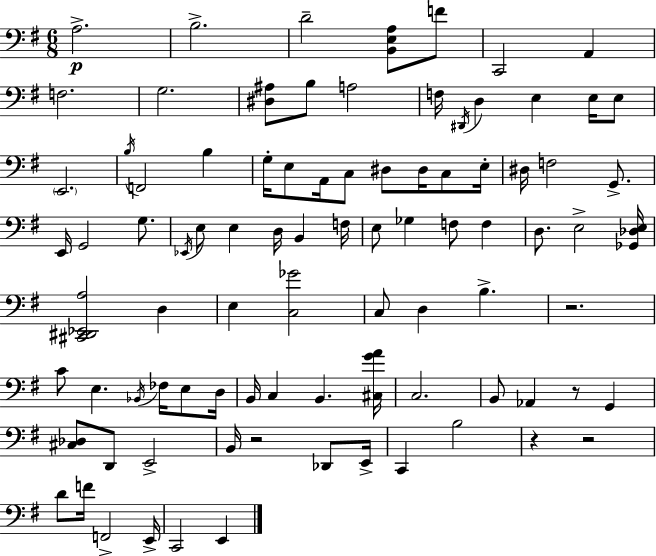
A3/h. B3/h. D4/h [B2,E3,A3]/e F4/e C2/h A2/q F3/h. G3/h. [D#3,A#3]/e B3/e A3/h F3/s {D#2/s} D3/q E3/q E3/s E3/e E2/h. {B3/s} F2/h B3/q G3/s E3/e A2/s C3/e D#3/e D#3/s C3/e E3/s D#3/s F3/h G2/e. E2/s G2/h G3/e. {Eb2/s} E3/e E3/q D3/s B2/q F3/s E3/e Gb3/q F3/e F3/q D3/e. E3/h [Gb2,Db3,E3]/s [C#2,D#2,Eb2,A3]/h D3/q E3/q [C3,Gb4]/h C3/e D3/q B3/q. R/h. C4/e E3/q. {Bb2/s} Fb3/s E3/e D3/s B2/s C3/q B2/q. [C#3,G4,A4]/s C3/h. B2/e Ab2/q R/e G2/q [C#3,Db3]/e D2/e E2/h B2/s R/h Db2/e E2/s C2/q B3/h R/q R/h D4/e F4/s F2/h E2/s C2/h E2/q